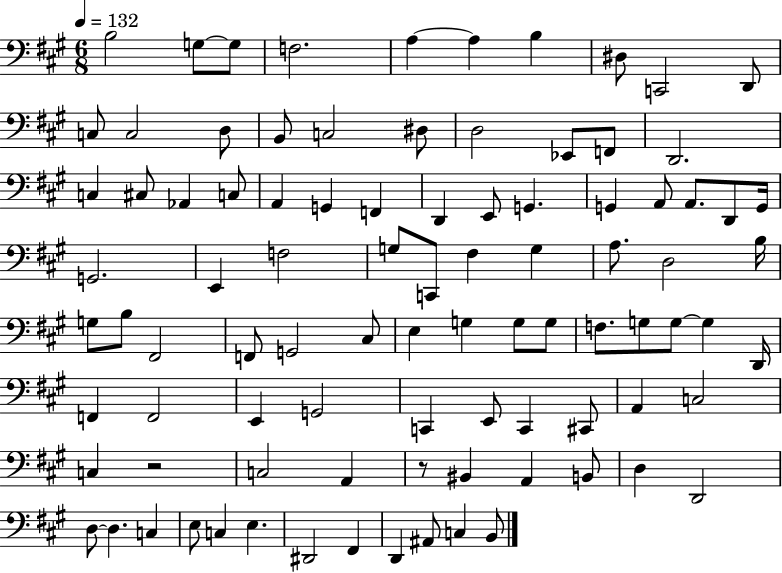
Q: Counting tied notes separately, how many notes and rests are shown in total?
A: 92